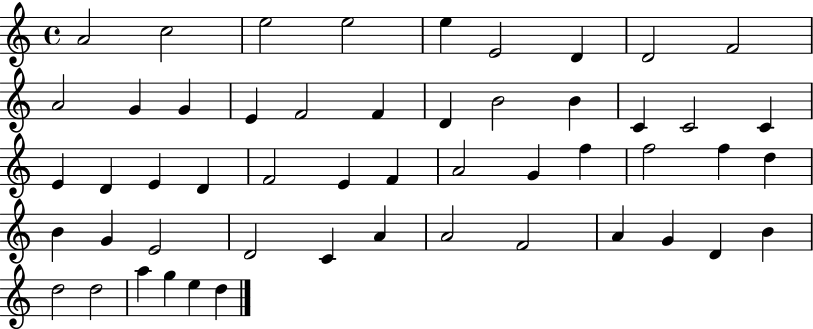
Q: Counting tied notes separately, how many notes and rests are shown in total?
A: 52